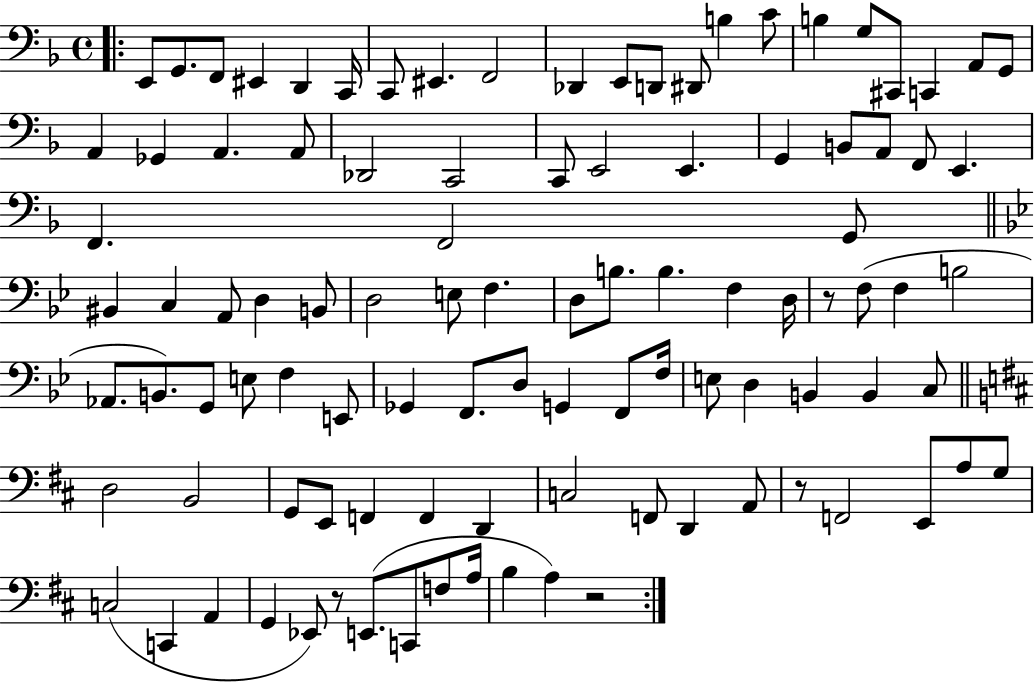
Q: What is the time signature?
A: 4/4